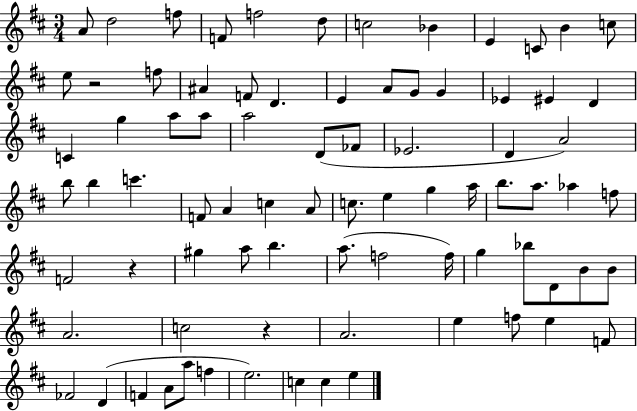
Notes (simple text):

A4/e D5/h F5/e F4/e F5/h D5/e C5/h Bb4/q E4/q C4/e B4/q C5/e E5/e R/h F5/e A#4/q F4/e D4/q. E4/q A4/e G4/e G4/q Eb4/q E#4/q D4/q C4/q G5/q A5/e A5/e A5/h D4/e Fb4/e Eb4/h. D4/q A4/h B5/e B5/q C6/q. F4/e A4/q C5/q A4/e C5/e. E5/q G5/q A5/s B5/e. A5/e. Ab5/q F5/e F4/h R/q G#5/q A5/e B5/q. A5/e. F5/h F5/s G5/q Bb5/e D4/e B4/e B4/e A4/h. C5/h R/q A4/h. E5/q F5/e E5/q F4/e Fb4/h D4/q F4/q A4/e A5/e F5/q E5/h. C5/q C5/q E5/q